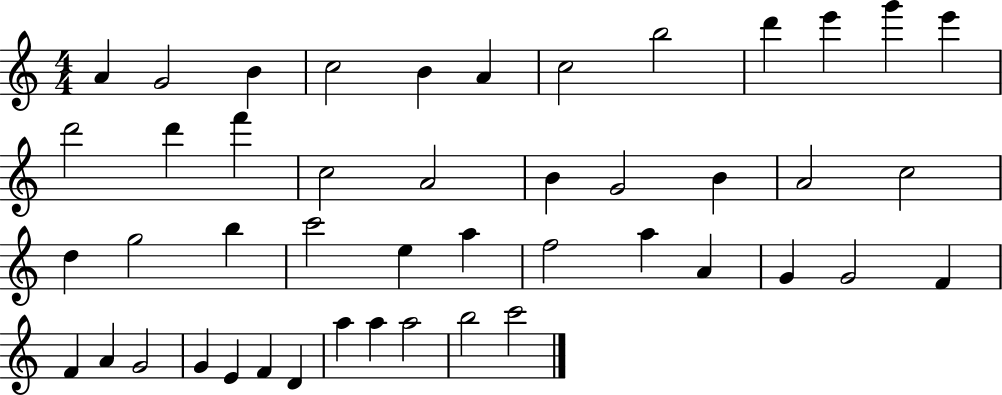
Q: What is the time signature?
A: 4/4